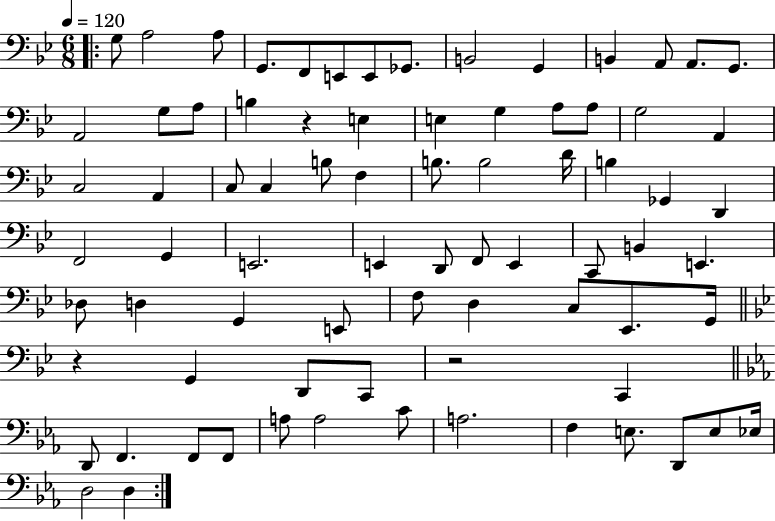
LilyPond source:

{
  \clef bass
  \numericTimeSignature
  \time 6/8
  \key bes \major
  \tempo 4 = 120
  \repeat volta 2 { \bar ".|:" g8 a2 a8 | g,8. f,8 e,8 e,8 ges,8. | b,2 g,4 | b,4 a,8 a,8. g,8. | \break a,2 g8 a8 | b4 r4 e4 | e4 g4 a8 a8 | g2 a,4 | \break c2 a,4 | c8 c4 b8 f4 | b8. b2 d'16 | b4 ges,4 d,4 | \break f,2 g,4 | e,2. | e,4 d,8 f,8 e,4 | c,8 b,4 e,4. | \break des8 d4 g,4 e,8 | f8 d4 c8 ees,8. g,16 | \bar "||" \break \key g \minor r4 g,4 d,8 c,8 | r2 c,4 | \bar "||" \break \key c \minor d,8 f,4. f,8 f,8 | a8 a2 c'8 | a2. | f4 e8. d,8 e8 ees16 | \break d2 d4 | }
}